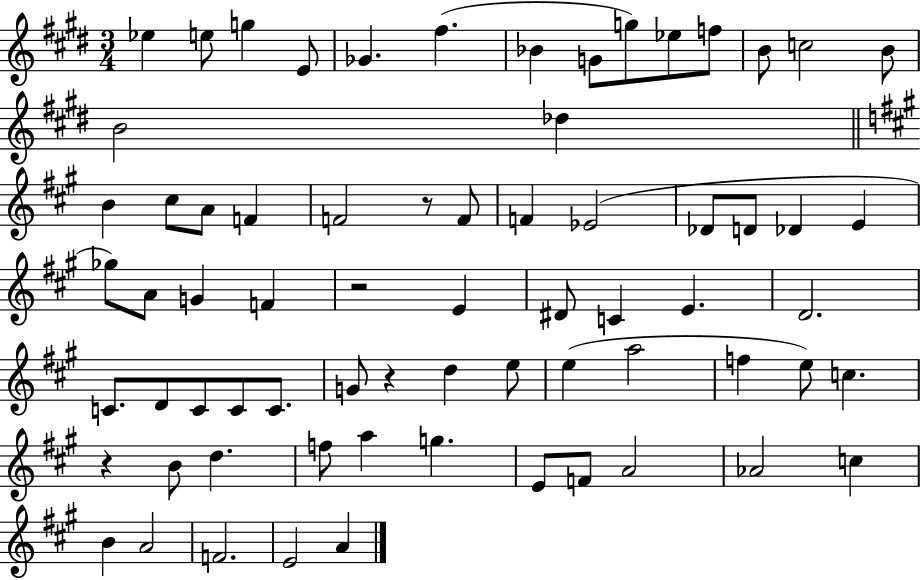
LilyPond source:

{
  \clef treble
  \numericTimeSignature
  \time 3/4
  \key e \major
  ees''4 e''8 g''4 e'8 | ges'4. fis''4.( | bes'4 g'8 g''8) ees''8 f''8 | b'8 c''2 b'8 | \break b'2 des''4 | \bar "||" \break \key a \major b'4 cis''8 a'8 f'4 | f'2 r8 f'8 | f'4 ees'2( | des'8 d'8 des'4 e'4 | \break ges''8) a'8 g'4 f'4 | r2 e'4 | dis'8 c'4 e'4. | d'2. | \break c'8. d'8 c'8 c'8 c'8. | g'8 r4 d''4 e''8 | e''4( a''2 | f''4 e''8) c''4. | \break r4 b'8 d''4. | f''8 a''4 g''4. | e'8 f'8 a'2 | aes'2 c''4 | \break b'4 a'2 | f'2. | e'2 a'4 | \bar "|."
}